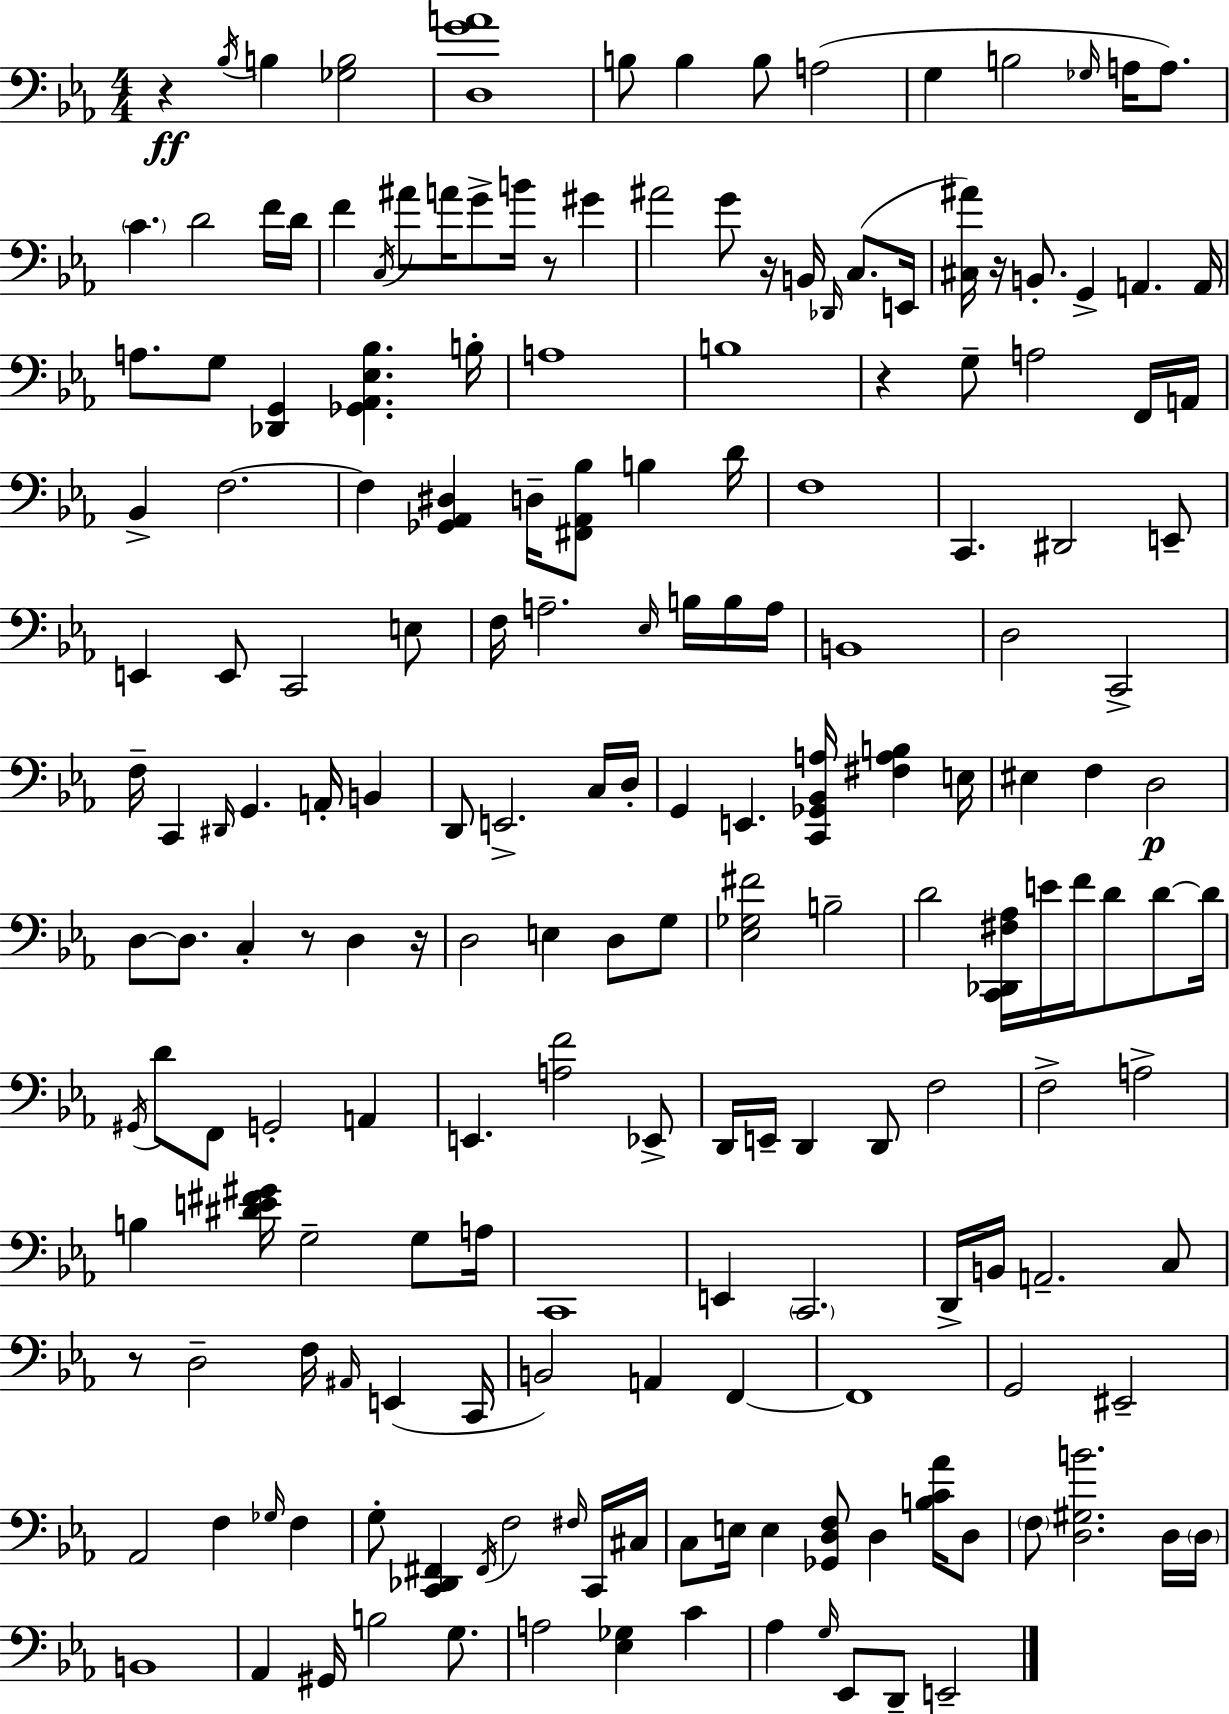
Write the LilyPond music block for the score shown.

{
  \clef bass
  \numericTimeSignature
  \time 4/4
  \key ees \major
  r4\ff \acciaccatura { bes16 } b4 <ges b>2 | <d g' a'>1 | b8 b4 b8 a2( | g4 b2 \grace { ges16 } a16 a8.) | \break \parenthesize c'4. d'2 f'16 d'16 | f'4 \acciaccatura { c16 } ais'8 a'16 g'8-> b'16 r8 gis'4 | ais'2 g'8 r16 b,16 \grace { des,16 }( c8. e,16 | <cis ais'>16) r16 b,8.-. g,4-> a,4. a,16 | \break a8. g8 <des, g,>4 <ges, aes, ees bes>4. b16-. | a1 | b1 | r4 g8-- a2 f,16 a,16 | \break bes,4-> f2.~ | f4 <ges, aes, dis>4 d16-- <fis, aes, bes>8 b4 d'16 | f1 | c,4. dis,2 e,8-- | \break e,4 e,8 c,2 e8 | f16 a2.-- \grace { ees16 } b16 b16 a16 | b,1 | d2 c,2-> | \break f16-- c,4 \grace { dis,16 } g,4. a,16-. b,4 | d,8 e,2.-> c16 d16-. | g,4 e,4. <c, ges, bes, a>16 <fis a b>4 e16 | eis4 f4 d2\p | \break d8~ d8. c4-. r8 d4 r16 | d2 e4 d8 g8 | <ees ges fis'>2 b2-- | d'2 <c, des, fis aes>16 e'16 f'16 d'8 d'8~ d'16 | \break \acciaccatura { gis,16 } d'8 f,8 g,2-. a,4 | e,4. <a f'>2 ees,8-> | d,16 e,16-- d,4 d,8 f2 | f2-> a2-> | \break b4 <dis' e' fis' gis'>16 g2-- g8 a16 | c,1 | e,4 \parenthesize c,2. | d,16-> b,16 a,2.-- c8 | \break r8 d2-- f16 \grace { ais,16 } e,4( c,16 | b,2) a,4 f,4~ | f,1 | g,2 eis,2-- | \break aes,2 f4 \grace { ges16 } f4 | g8-. <c, des, fis,>4 \acciaccatura { fis,16 } f2 \grace { fis16 } c,16 cis16 | c8 e16 e4 <ges, d f>8 d4 <b c' aes'>16 d8 | \parenthesize f8 <d gis b'>2. d16 \parenthesize d16 | \break b,1 | aes,4 gis,16 b2 g8. | a2 <ees ges>4 c'4 | aes4 \grace { g16 } ees,8 d,8-- e,2-- | \break \bar "|."
}